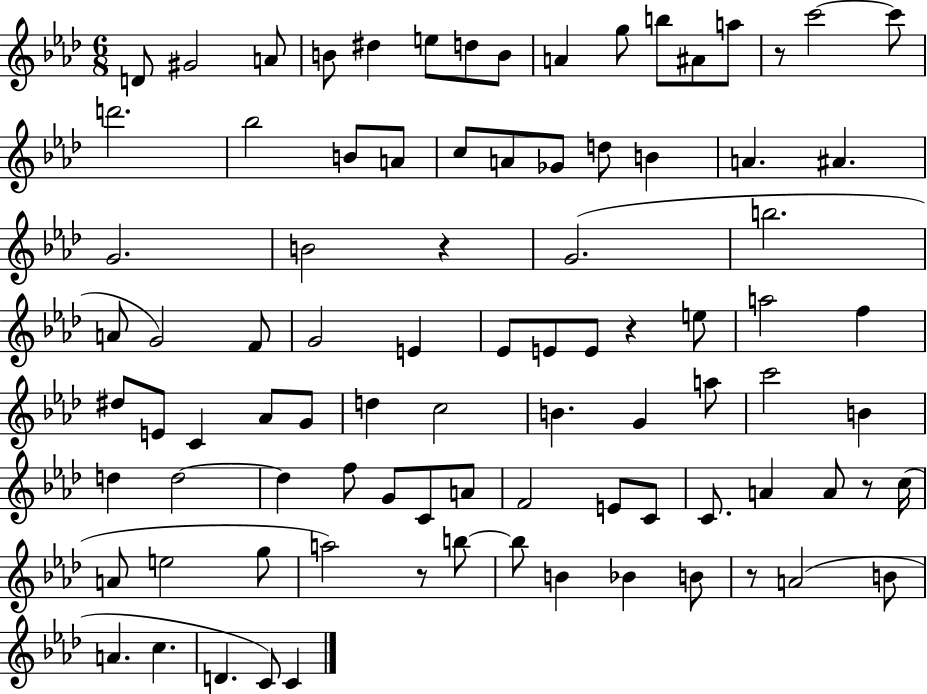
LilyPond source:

{
  \clef treble
  \numericTimeSignature
  \time 6/8
  \key aes \major
  d'8 gis'2 a'8 | b'8 dis''4 e''8 d''8 b'8 | a'4 g''8 b''8 ais'8 a''8 | r8 c'''2~ c'''8 | \break d'''2. | bes''2 b'8 a'8 | c''8 a'8 ges'8 d''8 b'4 | a'4. ais'4. | \break g'2. | b'2 r4 | g'2.( | b''2. | \break a'8 g'2) f'8 | g'2 e'4 | ees'8 e'8 e'8 r4 e''8 | a''2 f''4 | \break dis''8 e'8 c'4 aes'8 g'8 | d''4 c''2 | b'4. g'4 a''8 | c'''2 b'4 | \break d''4 d''2~ | d''4 f''8 g'8 c'8 a'8 | f'2 e'8 c'8 | c'8. a'4 a'8 r8 c''16( | \break a'8 e''2 g''8 | a''2) r8 b''8~ | b''8 b'4 bes'4 b'8 | r8 a'2( b'8 | \break a'4. c''4. | d'4. c'8) c'4 | \bar "|."
}